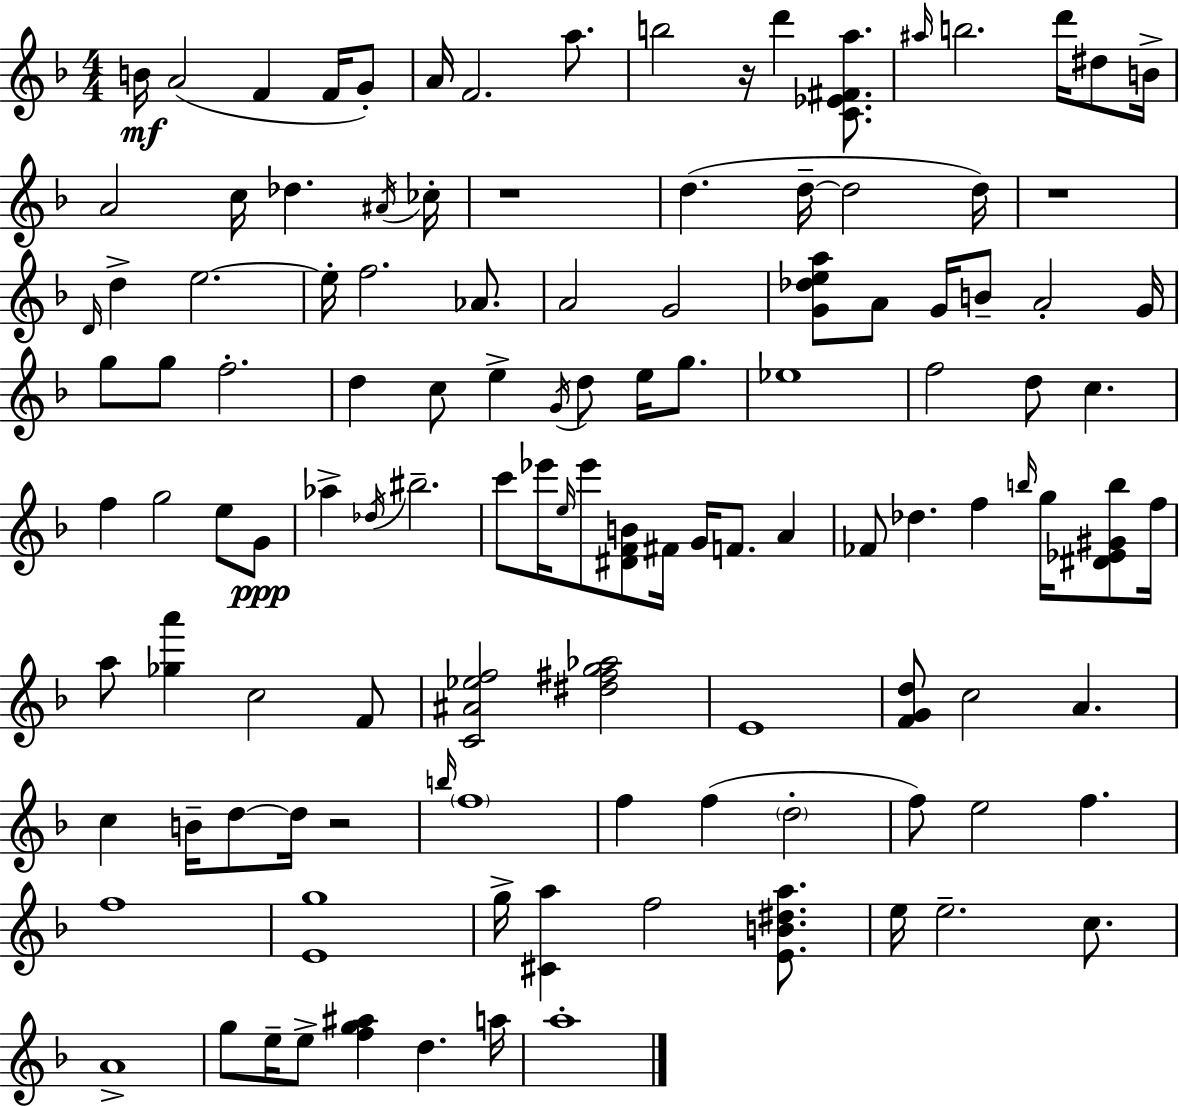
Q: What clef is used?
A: treble